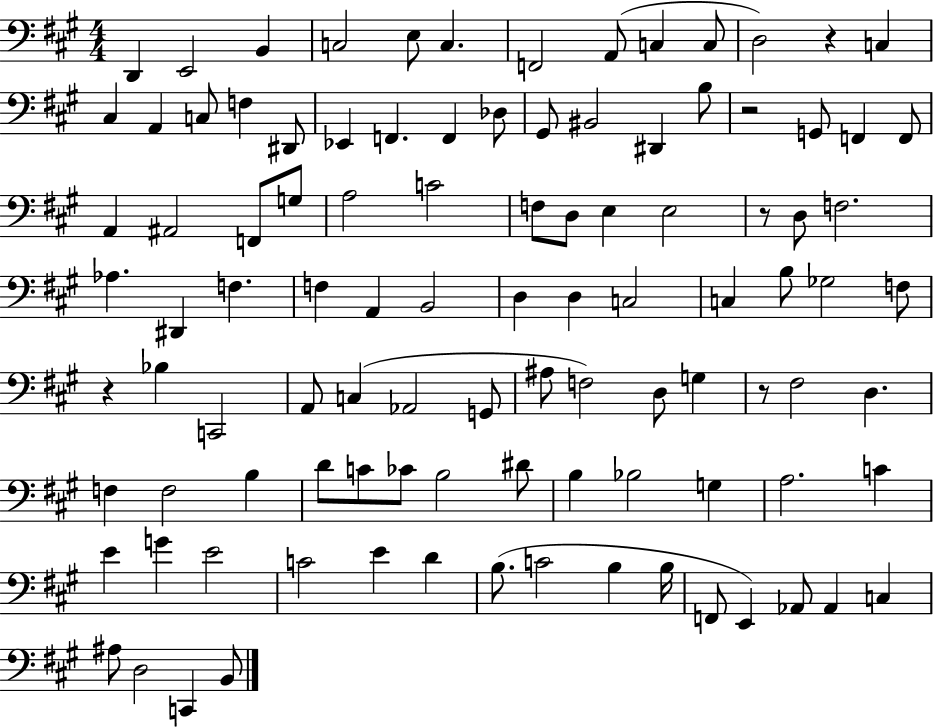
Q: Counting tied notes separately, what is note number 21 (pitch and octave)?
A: Db3